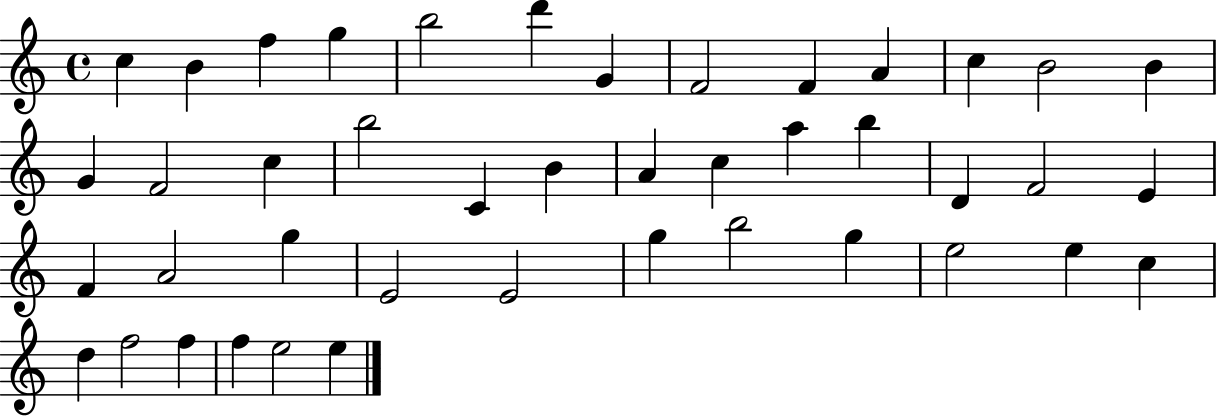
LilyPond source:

{
  \clef treble
  \time 4/4
  \defaultTimeSignature
  \key c \major
  c''4 b'4 f''4 g''4 | b''2 d'''4 g'4 | f'2 f'4 a'4 | c''4 b'2 b'4 | \break g'4 f'2 c''4 | b''2 c'4 b'4 | a'4 c''4 a''4 b''4 | d'4 f'2 e'4 | \break f'4 a'2 g''4 | e'2 e'2 | g''4 b''2 g''4 | e''2 e''4 c''4 | \break d''4 f''2 f''4 | f''4 e''2 e''4 | \bar "|."
}